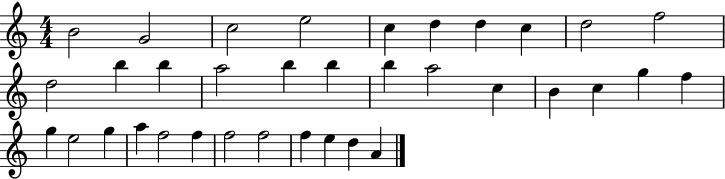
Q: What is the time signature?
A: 4/4